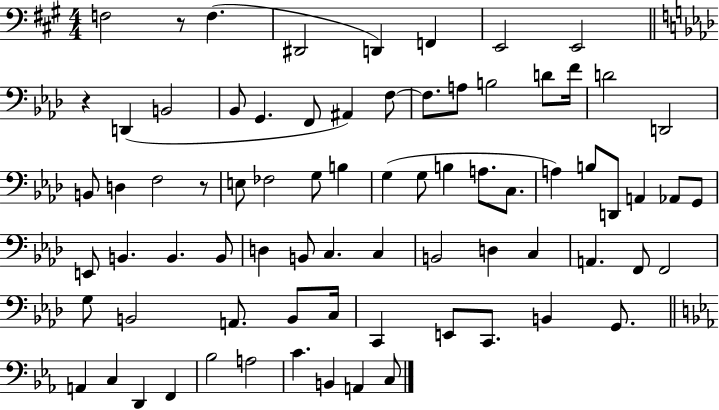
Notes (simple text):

F3/h R/e F3/q. D#2/h D2/q F2/q E2/h E2/h R/q D2/q B2/h Bb2/e G2/q. F2/e A#2/q F3/e F3/e. A3/e B3/h D4/e F4/s D4/h D2/h B2/e D3/q F3/h R/e E3/e Fb3/h G3/e B3/q G3/q G3/e B3/q A3/e. C3/e. A3/q B3/e D2/e A2/q Ab2/e G2/e E2/e B2/q. B2/q. B2/e D3/q B2/e C3/q. C3/q B2/h D3/q C3/q A2/q. F2/e F2/h G3/e B2/h A2/e. B2/e C3/s C2/q E2/e C2/e. B2/q G2/e. A2/q C3/q D2/q F2/q Bb3/h A3/h C4/q. B2/q A2/q C3/e